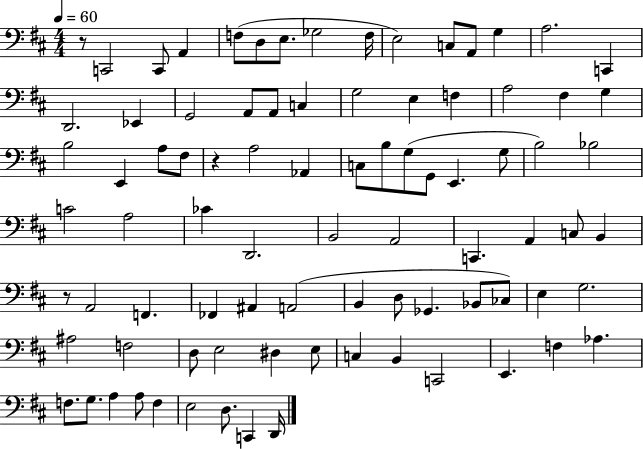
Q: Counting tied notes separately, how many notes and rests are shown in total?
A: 86